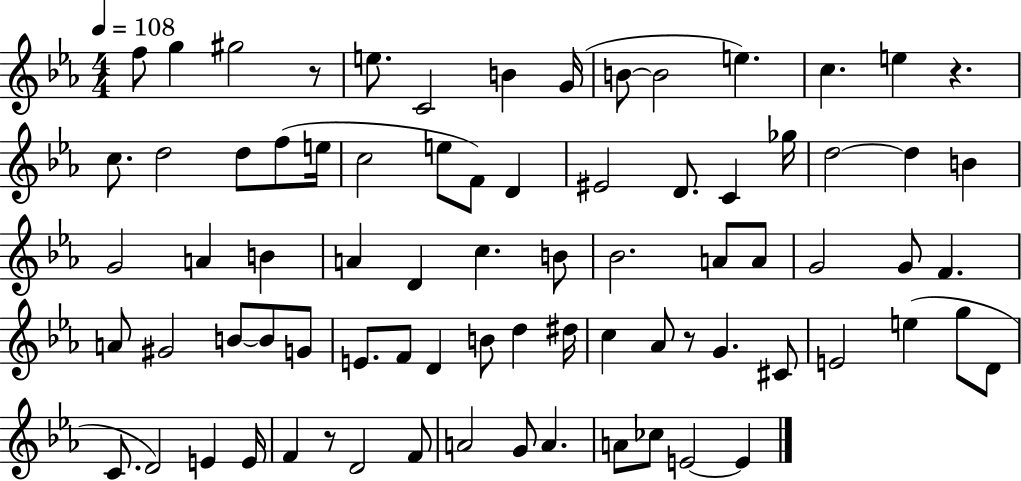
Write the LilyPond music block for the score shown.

{
  \clef treble
  \numericTimeSignature
  \time 4/4
  \key ees \major
  \tempo 4 = 108
  f''8 g''4 gis''2 r8 | e''8. c'2 b'4 g'16( | b'8~ b'2 e''4.) | c''4. e''4 r4. | \break c''8. d''2 d''8 f''8( e''16 | c''2 e''8 f'8) d'4 | eis'2 d'8. c'4 ges''16 | d''2~ d''4 b'4 | \break g'2 a'4 b'4 | a'4 d'4 c''4. b'8 | bes'2. a'8 a'8 | g'2 g'8 f'4. | \break a'8 gis'2 b'8~ b'8 g'8 | e'8. f'8 d'4 b'8 d''4 dis''16 | c''4 aes'8 r8 g'4. cis'8 | e'2 e''4( g''8 d'8 | \break c'8. d'2) e'4 e'16 | f'4 r8 d'2 f'8 | a'2 g'8 a'4. | a'8 ces''8 e'2~ e'4 | \break \bar "|."
}